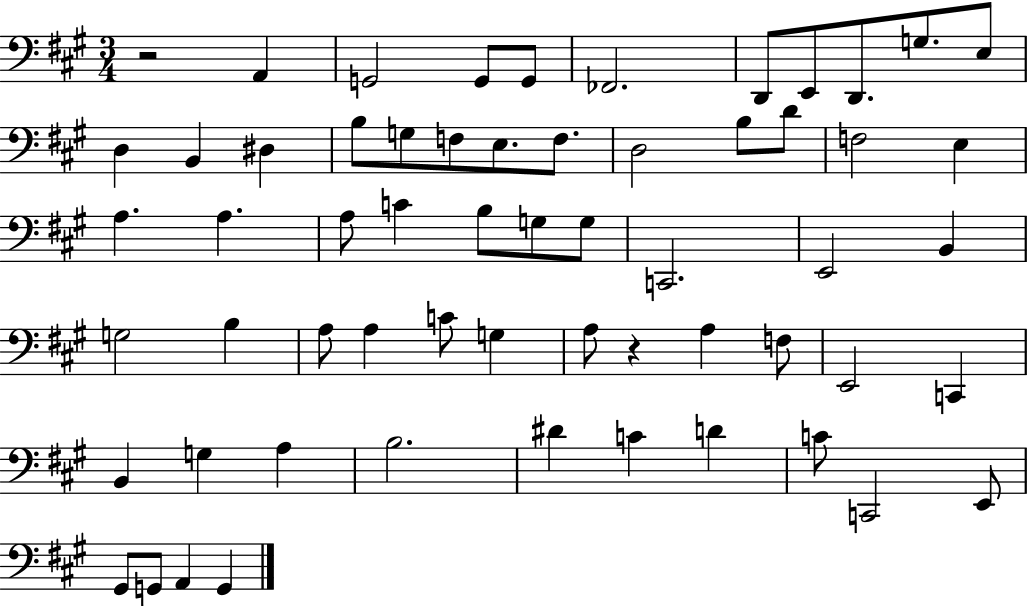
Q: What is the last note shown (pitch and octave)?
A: G2